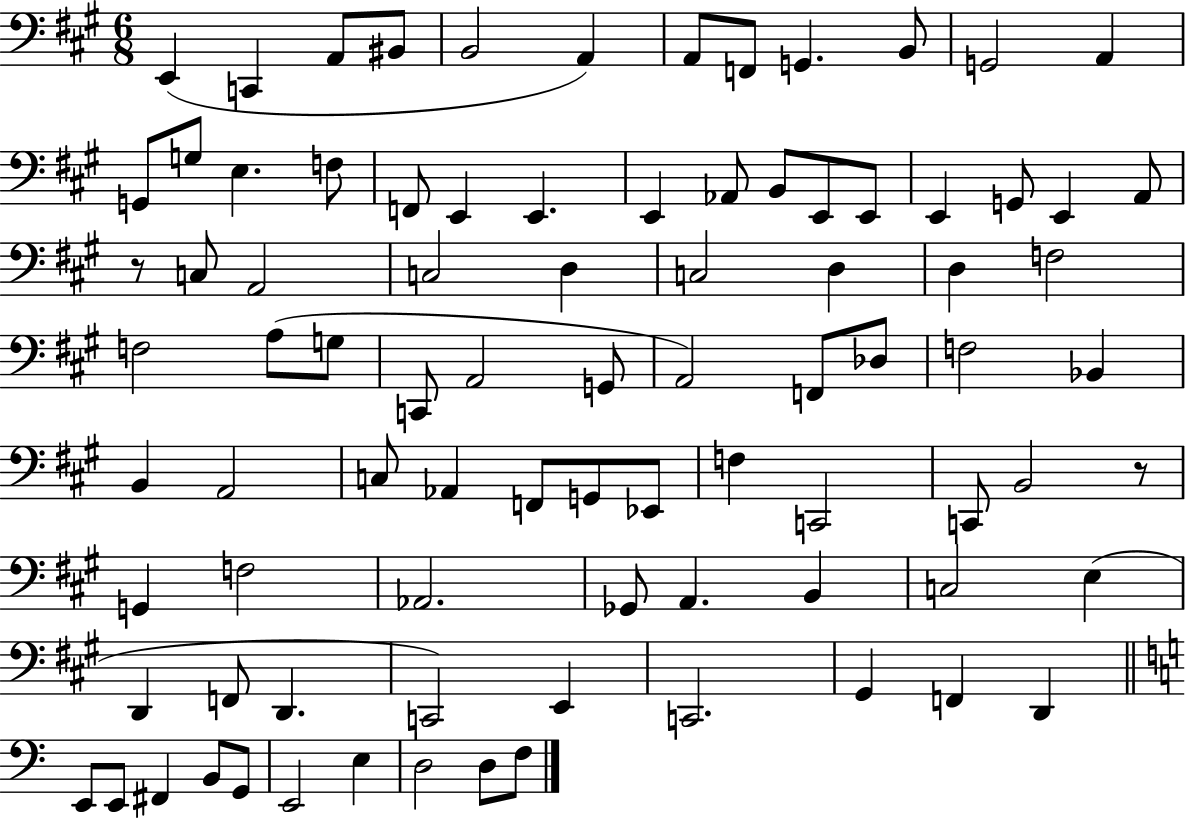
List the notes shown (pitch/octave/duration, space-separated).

E2/q C2/q A2/e B#2/e B2/h A2/q A2/e F2/e G2/q. B2/e G2/h A2/q G2/e G3/e E3/q. F3/e F2/e E2/q E2/q. E2/q Ab2/e B2/e E2/e E2/e E2/q G2/e E2/q A2/e R/e C3/e A2/h C3/h D3/q C3/h D3/q D3/q F3/h F3/h A3/e G3/e C2/e A2/h G2/e A2/h F2/e Db3/e F3/h Bb2/q B2/q A2/h C3/e Ab2/q F2/e G2/e Eb2/e F3/q C2/h C2/e B2/h R/e G2/q F3/h Ab2/h. Gb2/e A2/q. B2/q C3/h E3/q D2/q F2/e D2/q. C2/h E2/q C2/h. G#2/q F2/q D2/q E2/e E2/e F#2/q B2/e G2/e E2/h E3/q D3/h D3/e F3/e